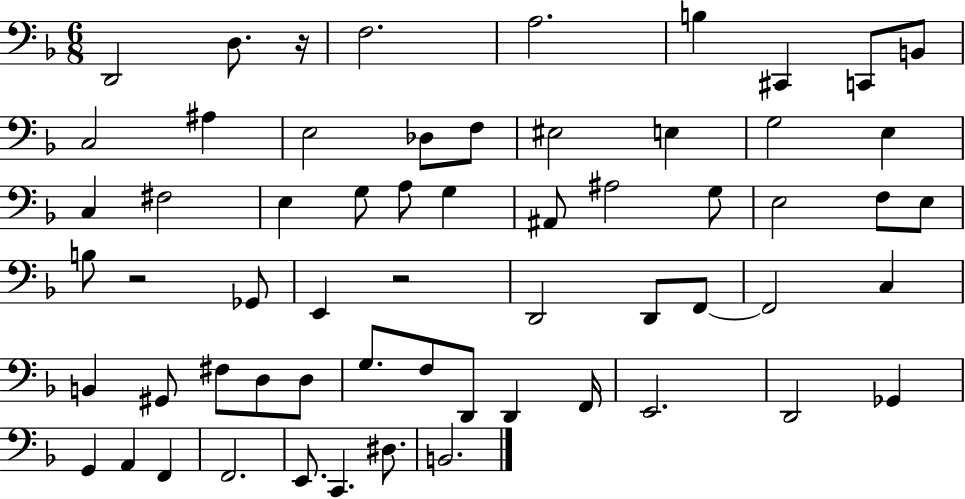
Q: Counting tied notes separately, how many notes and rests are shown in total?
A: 61